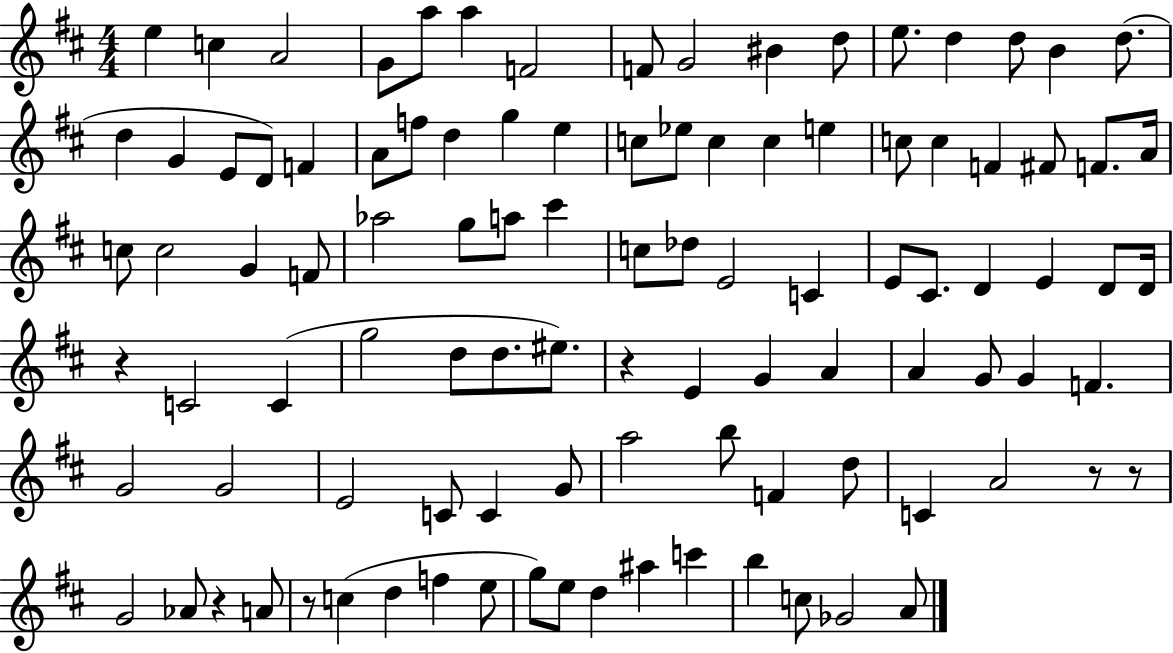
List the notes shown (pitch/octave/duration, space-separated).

E5/q C5/q A4/h G4/e A5/e A5/q F4/h F4/e G4/h B#4/q D5/e E5/e. D5/q D5/e B4/q D5/e. D5/q G4/q E4/e D4/e F4/q A4/e F5/e D5/q G5/q E5/q C5/e Eb5/e C5/q C5/q E5/q C5/e C5/q F4/q F#4/e F4/e. A4/s C5/e C5/h G4/q F4/e Ab5/h G5/e A5/e C#6/q C5/e Db5/e E4/h C4/q E4/e C#4/e. D4/q E4/q D4/e D4/s R/q C4/h C4/q G5/h D5/e D5/e. E#5/e. R/q E4/q G4/q A4/q A4/q G4/e G4/q F4/q. G4/h G4/h E4/h C4/e C4/q G4/e A5/h B5/e F4/q D5/e C4/q A4/h R/e R/e G4/h Ab4/e R/q A4/e R/e C5/q D5/q F5/q E5/e G5/e E5/e D5/q A#5/q C6/q B5/q C5/e Gb4/h A4/e